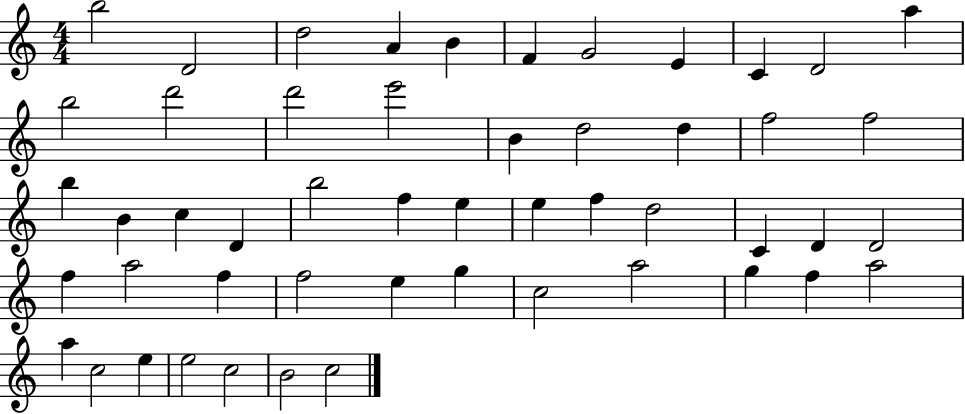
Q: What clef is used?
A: treble